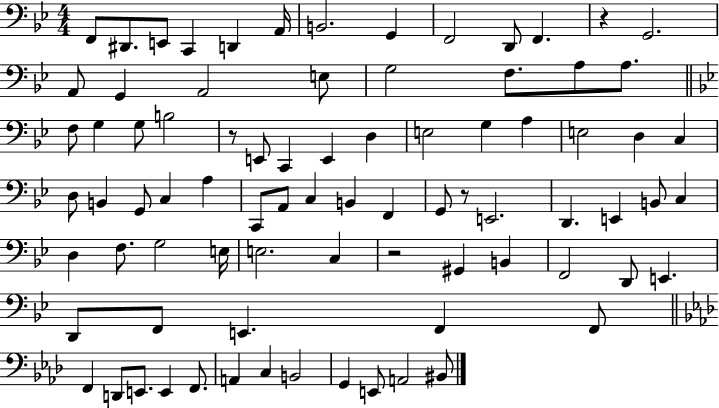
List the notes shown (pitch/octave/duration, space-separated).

F2/e D#2/e. E2/e C2/q D2/q A2/s B2/h. G2/q F2/h D2/e F2/q. R/q G2/h. A2/e G2/q A2/h E3/e G3/h F3/e. A3/e A3/e. F3/e G3/q G3/e B3/h R/e E2/e C2/q E2/q D3/q E3/h G3/q A3/q E3/h D3/q C3/q D3/e B2/q G2/e C3/q A3/q C2/e A2/e C3/q B2/q F2/q G2/e R/e E2/h. D2/q. E2/q B2/e C3/q D3/q F3/e. G3/h E3/s E3/h. C3/q R/h G#2/q B2/q F2/h D2/e E2/q. D2/e F2/e E2/q. F2/q F2/e F2/q D2/e E2/e. E2/q F2/e. A2/q C3/q B2/h G2/q E2/e A2/h B#2/e